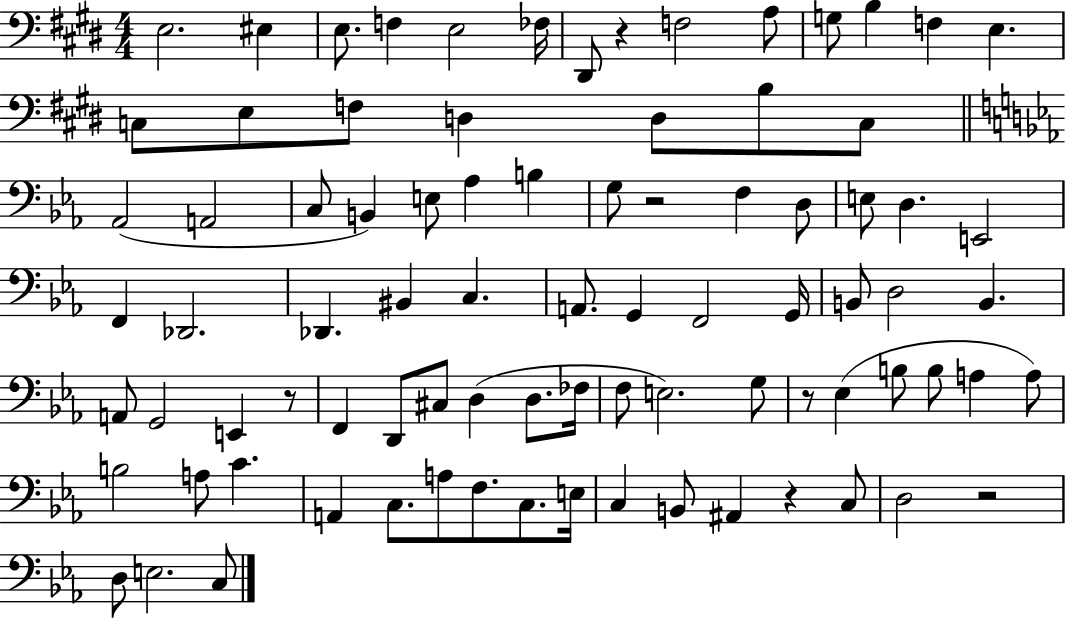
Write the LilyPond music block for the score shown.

{
  \clef bass
  \numericTimeSignature
  \time 4/4
  \key e \major
  e2. eis4 | e8. f4 e2 fes16 | dis,8 r4 f2 a8 | g8 b4 f4 e4. | \break c8 e8 f8 d4 d8 b8 c8 | \bar "||" \break \key c \minor aes,2( a,2 | c8 b,4) e8 aes4 b4 | g8 r2 f4 d8 | e8 d4. e,2 | \break f,4 des,2. | des,4. bis,4 c4. | a,8. g,4 f,2 g,16 | b,8 d2 b,4. | \break a,8 g,2 e,4 r8 | f,4 d,8 cis8 d4( d8. fes16 | f8 e2.) g8 | r8 ees4( b8 b8 a4 a8) | \break b2 a8 c'4. | a,4 c8. a8 f8. c8. e16 | c4 b,8 ais,4 r4 c8 | d2 r2 | \break d8 e2. c8 | \bar "|."
}